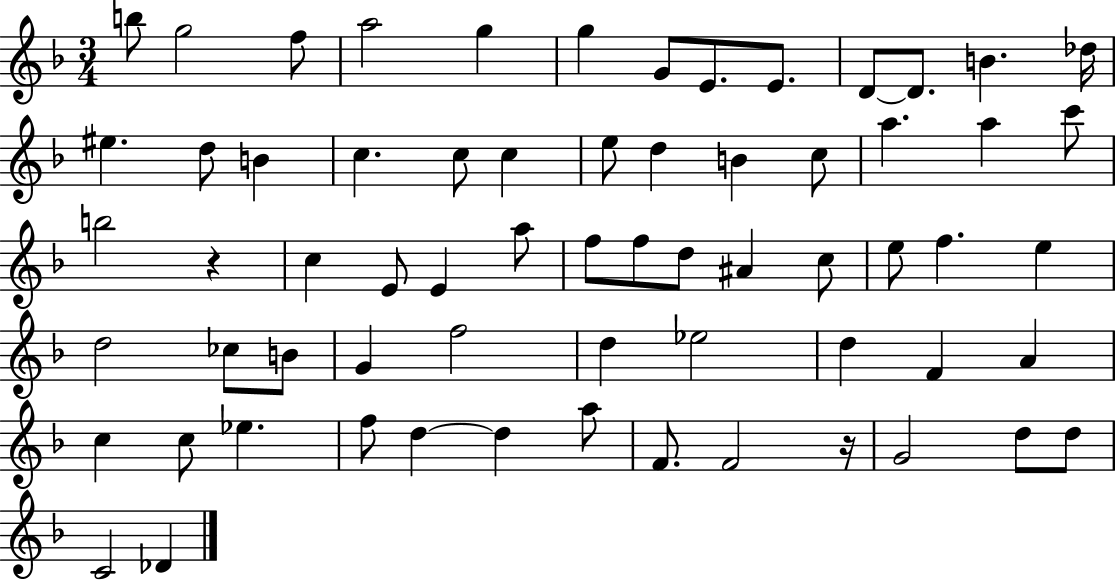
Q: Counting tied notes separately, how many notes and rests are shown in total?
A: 65